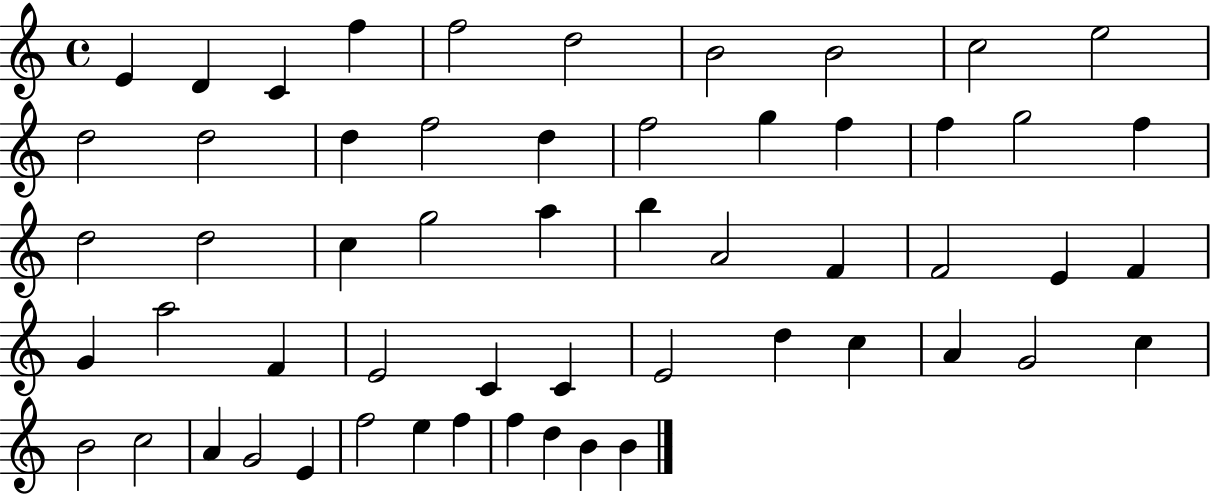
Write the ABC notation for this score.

X:1
T:
M:C
L:1/8
K:C
E2 D2 C2 f2 | f4 d4 | B4 B4 | c4 e4 |
d4 d4 | d2 f4 d2 | f4 g2 f2 | f2 g4 f2 |
d4 d4 | c2 g4 a2 | b2 A4 F2 | F4 E2 F2 |
G2 a4 F2 | E4 C2 C2 | E4 d2 c2 | A2 G4 c2 |
B4 c4 | A2 G4 E2 | f4 e2 f2 | f2 d2 B2 B2 |]